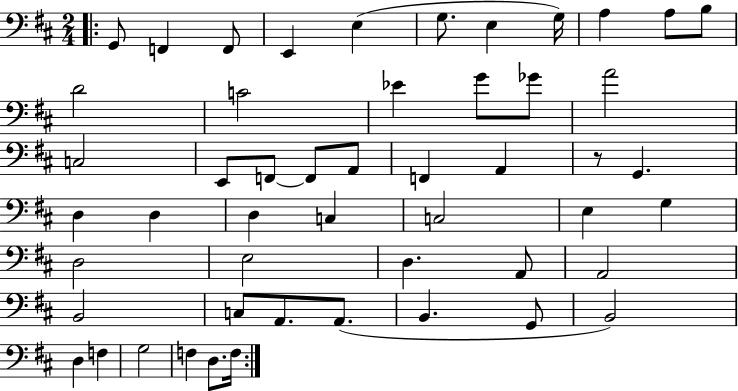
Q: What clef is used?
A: bass